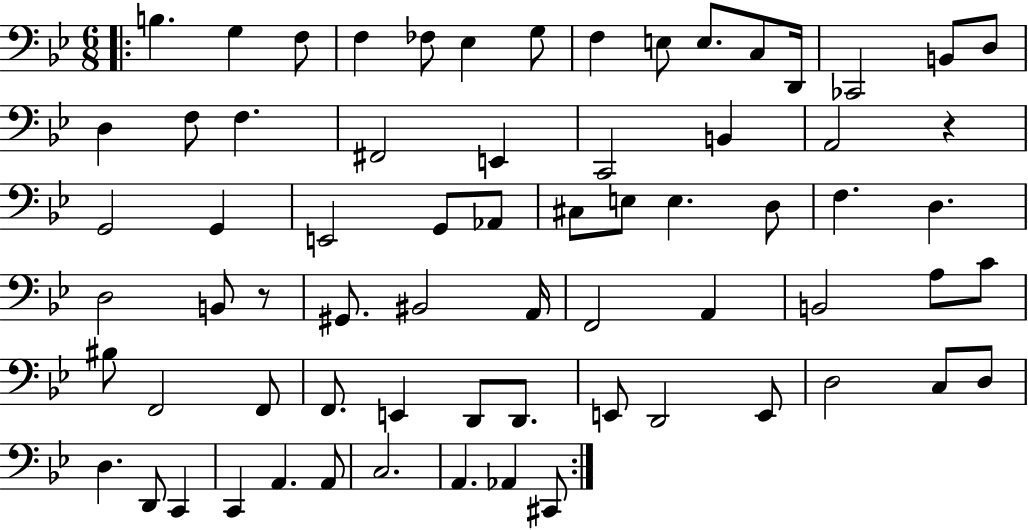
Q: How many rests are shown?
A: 2